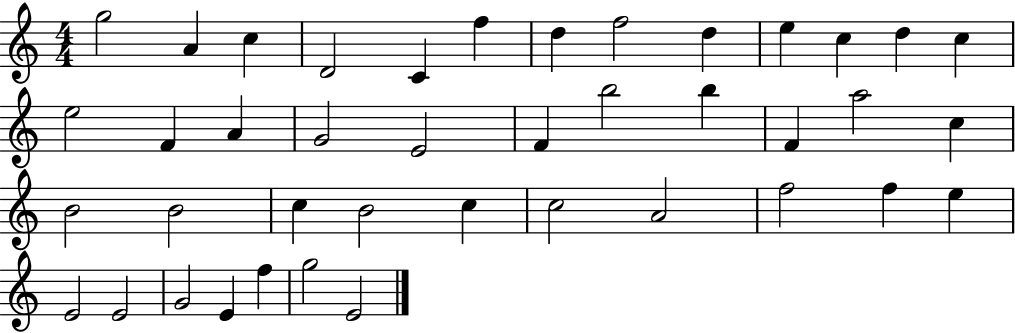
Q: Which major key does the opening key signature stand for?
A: C major